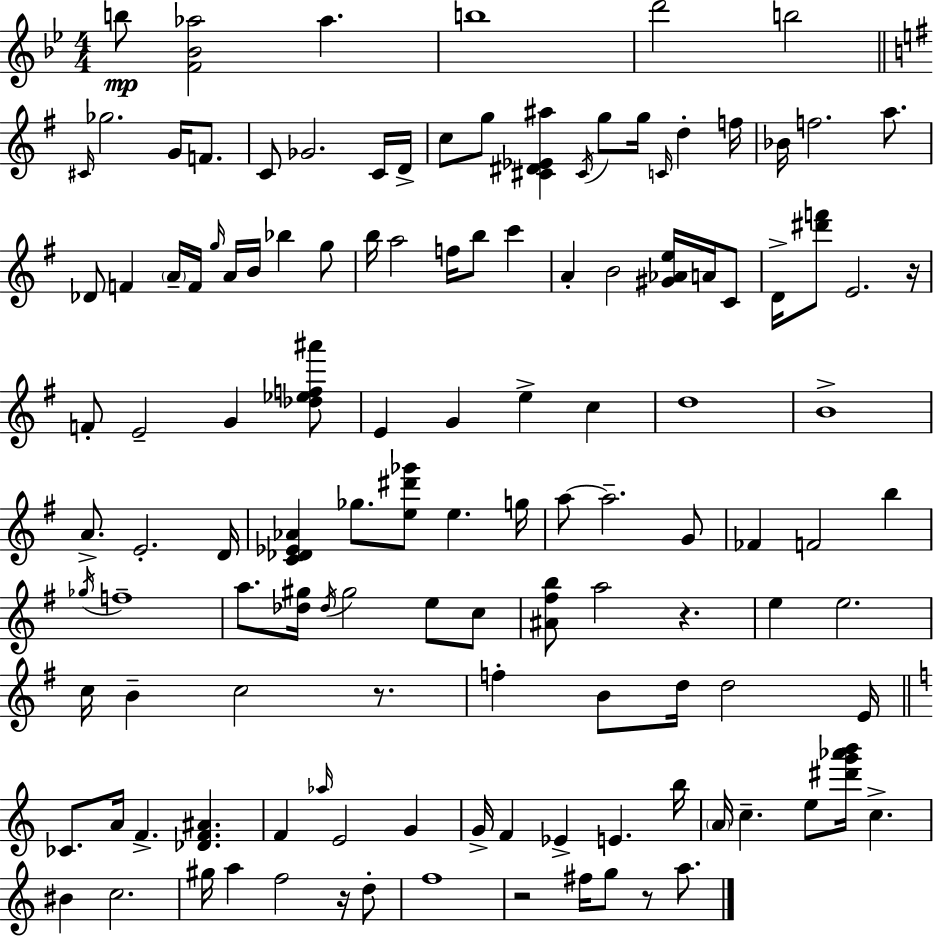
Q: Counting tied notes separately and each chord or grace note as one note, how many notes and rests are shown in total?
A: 126